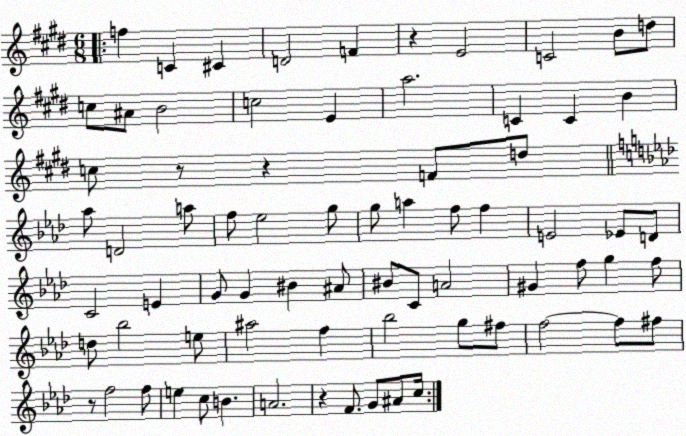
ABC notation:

X:1
T:
M:6/8
L:1/8
K:E
|: =f2 =C2 ^C2 | =D4 =F2 | z2 E4 | =C4 B =d |
=c ^A B4 | =c4 E2 | a6 | =C2 =C2 B2 |
=c z z2 =F =d ||
K:Ab
a =D4 =a | f e4 g | g =a2 f f2 | =E4 _E =D |
C4 =E2 | G G2 ^B2 ^A | ^B C =A4 | ^G2 f =g2 f |
=d b4 =e | ^a4 f2 | b4 g ^f | f4- f ^f |
z f4 f | =e2 c =B3 | =A6 | z2 F3/2 G ^A c/2 :|